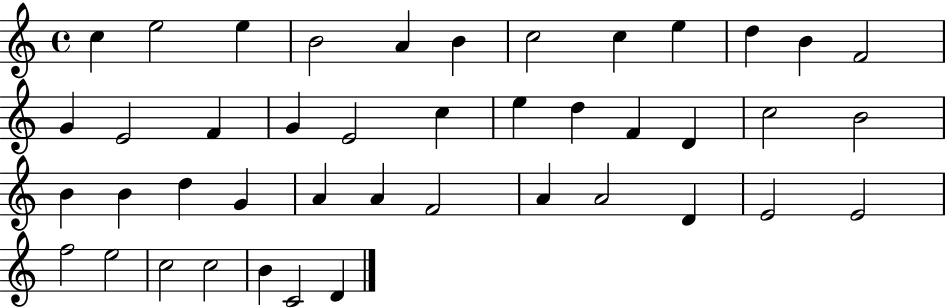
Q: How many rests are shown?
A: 0